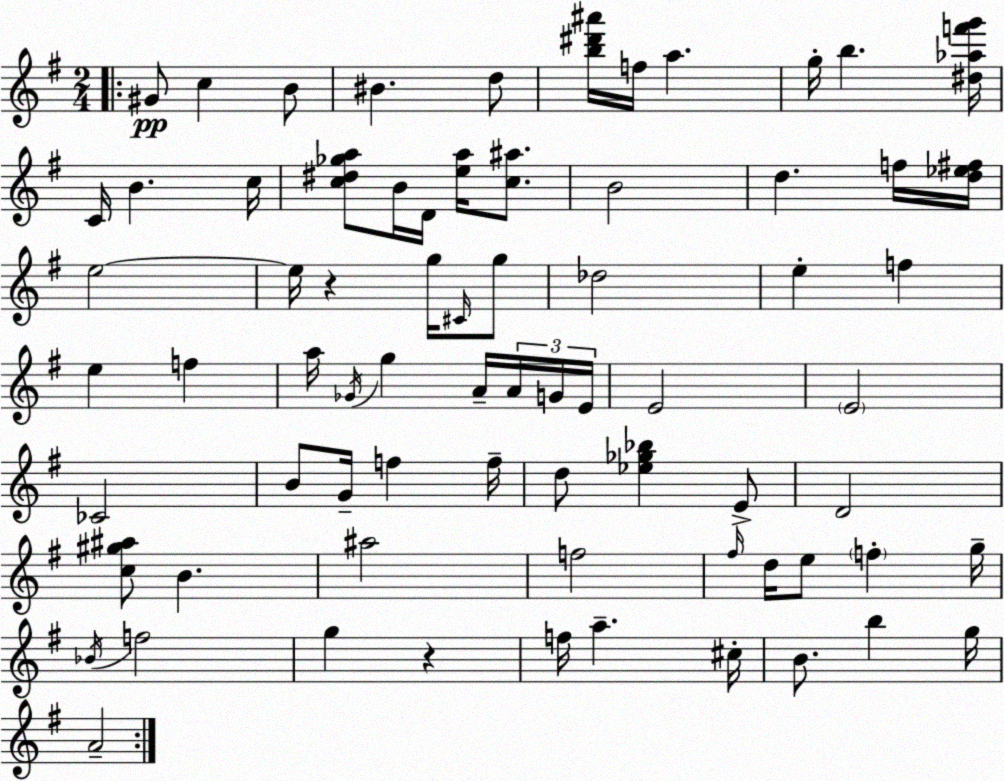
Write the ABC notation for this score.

X:1
T:
M:2/4
L:1/8
K:Em
|: !pp!^G c2 B | ^B3 d | [b^d'^a']/2 =f/2 =a3 | .g/2 b3 [^d_a=f'g']/2 |
C/2 B3 c/2 | [c^d_ga] B/2 =D/2 [ea]/2 [c^a]3/2 | B4 | d3 =f/2 [d_e^f]/2 |
e4- | e/2 z2 g/2 {^C/2} g | _d4 | .e2 =f2 |
e2 =f2 | a/2 {/_G/2} =g2 !tenuto!A/2 (3A/2 =G/2 E/2 | E4 | E4 |
_C4 | B !tenuto!G/2 =f2 !tenuto!=f/2 | d [_e_g_b]2 !accent!=E | D4 |
[c^g^a] B3 | ^a4 | =f4 | {f/2} d/2 e .=f2 !tenuto!g/2 |
{/_B/2} =f4 | g2 z2 | =f/2 !tenuto!a3 .^c/2 | B3/2 b2 g/2 |
!tenuto!A4 :|